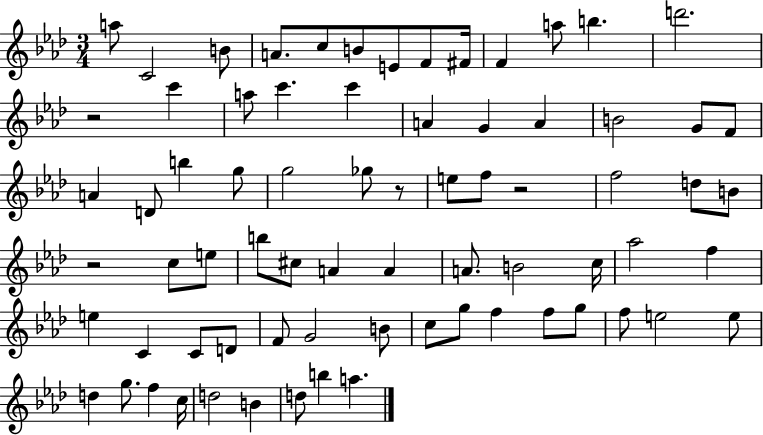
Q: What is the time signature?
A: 3/4